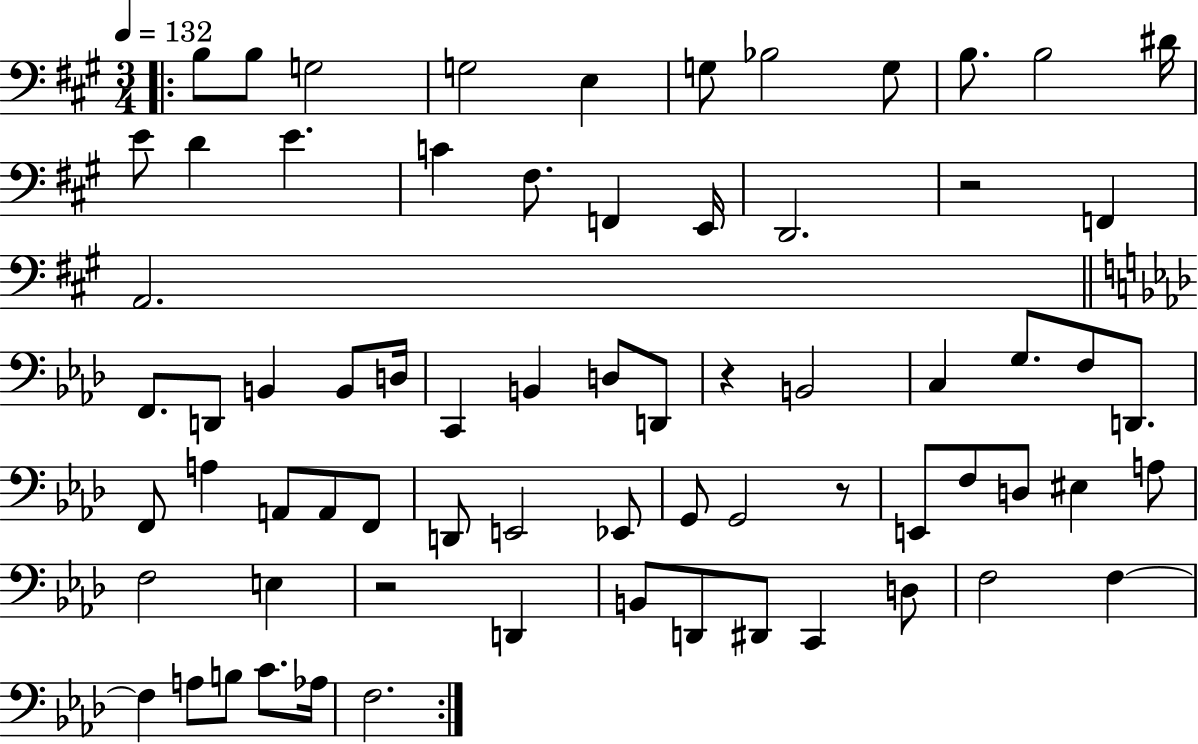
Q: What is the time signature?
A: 3/4